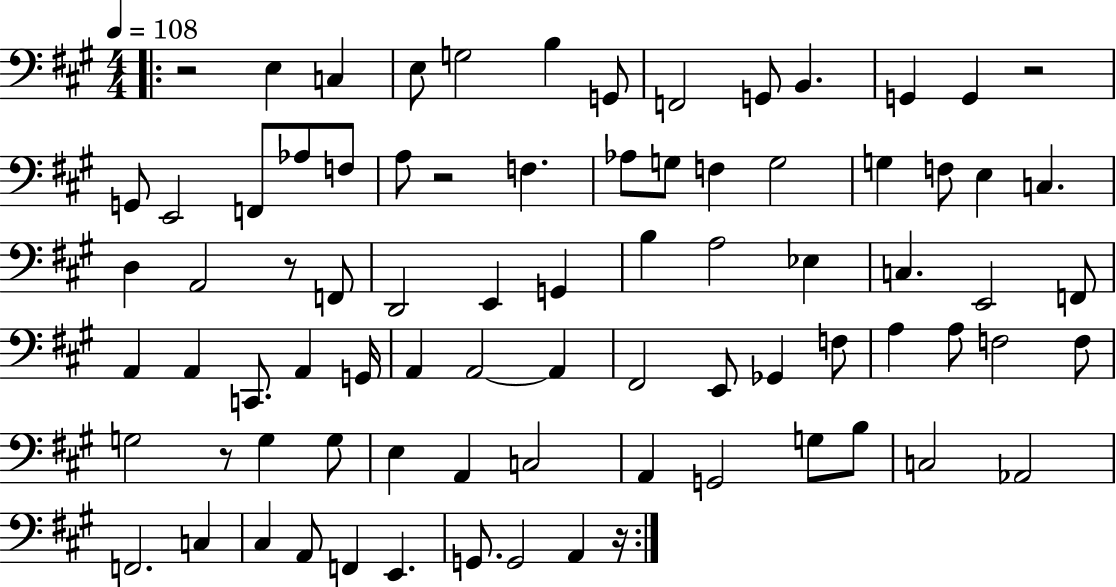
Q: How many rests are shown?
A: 6